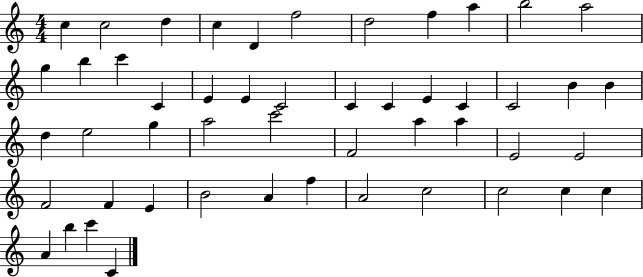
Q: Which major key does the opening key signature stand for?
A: C major